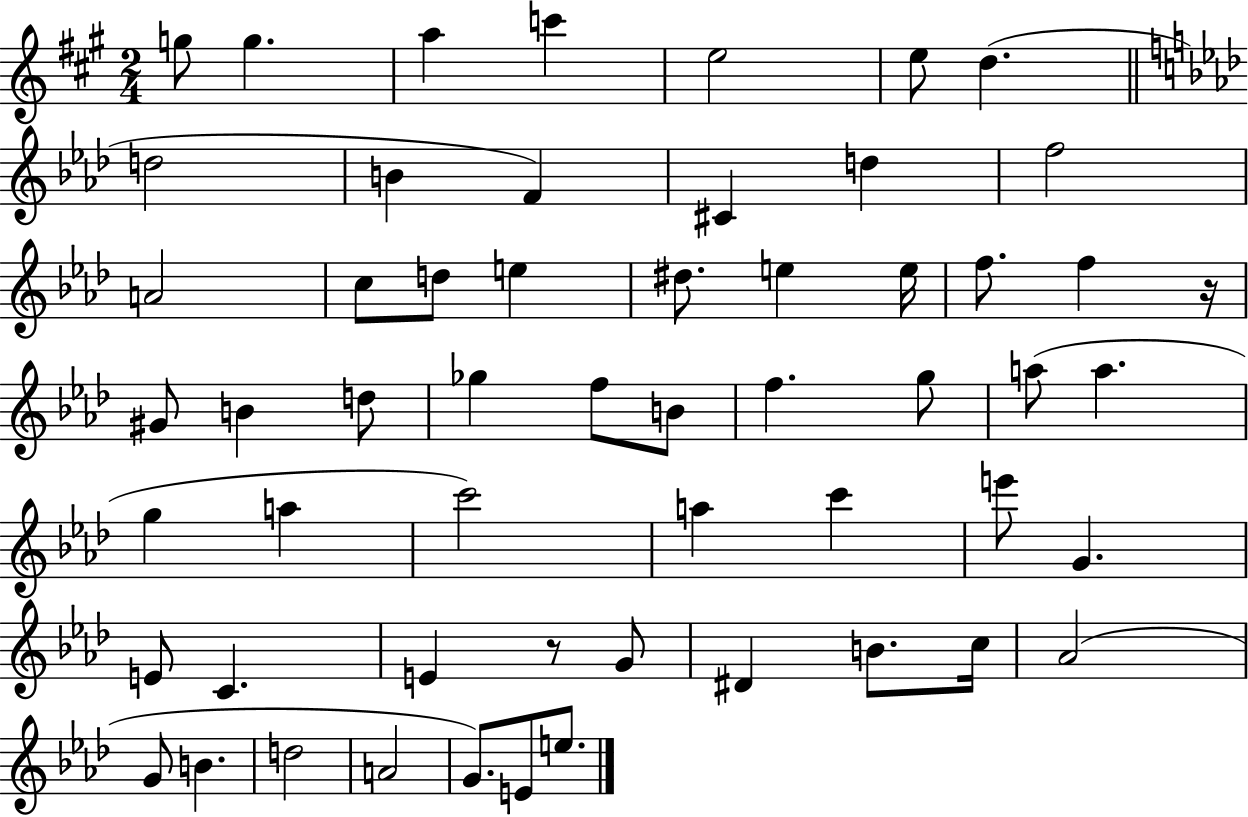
{
  \clef treble
  \numericTimeSignature
  \time 2/4
  \key a \major
  g''8 g''4. | a''4 c'''4 | e''2 | e''8 d''4.( | \break \bar "||" \break \key aes \major d''2 | b'4 f'4) | cis'4 d''4 | f''2 | \break a'2 | c''8 d''8 e''4 | dis''8. e''4 e''16 | f''8. f''4 r16 | \break gis'8 b'4 d''8 | ges''4 f''8 b'8 | f''4. g''8 | a''8( a''4. | \break g''4 a''4 | c'''2) | a''4 c'''4 | e'''8 g'4. | \break e'8 c'4. | e'4 r8 g'8 | dis'4 b'8. c''16 | aes'2( | \break g'8 b'4. | d''2 | a'2 | g'8.) e'8 e''8. | \break \bar "|."
}